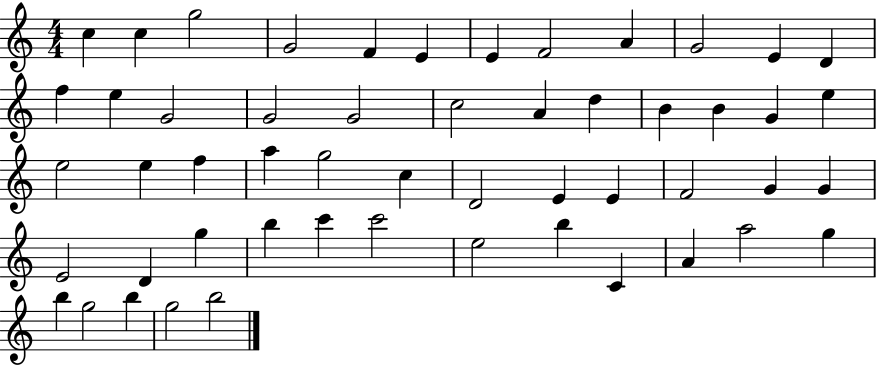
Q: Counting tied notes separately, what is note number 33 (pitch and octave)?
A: E4